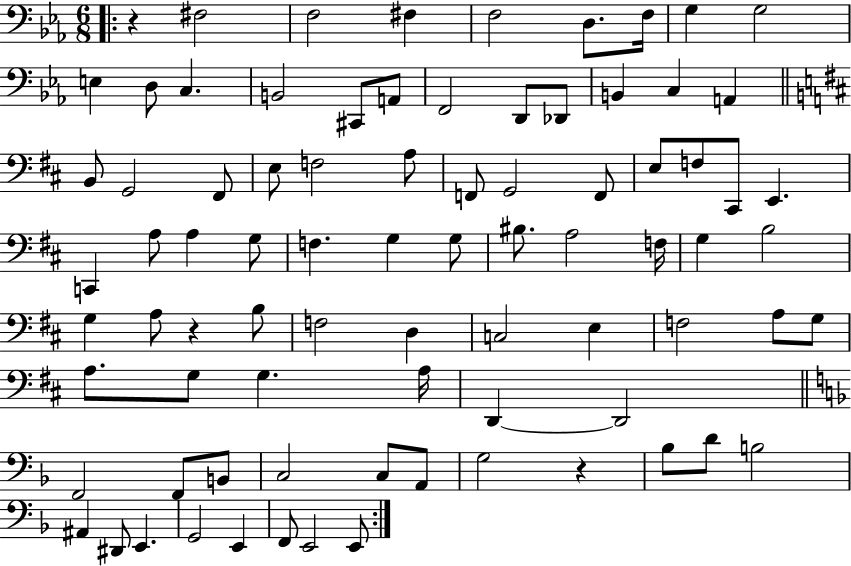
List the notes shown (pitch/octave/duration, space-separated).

R/q F#3/h F3/h F#3/q F3/h D3/e. F3/s G3/q G3/h E3/q D3/e C3/q. B2/h C#2/e A2/e F2/h D2/e Db2/e B2/q C3/q A2/q B2/e G2/h F#2/e E3/e F3/h A3/e F2/e G2/h F2/e E3/e F3/e C#2/e E2/q. C2/q A3/e A3/q G3/e F3/q. G3/q G3/e B#3/e. A3/h F3/s G3/q B3/h G3/q A3/e R/q B3/e F3/h D3/q C3/h E3/q F3/h A3/e G3/e A3/e. G3/e G3/q. A3/s D2/q D2/h F2/h F2/e B2/e C3/h C3/e A2/e G3/h R/q Bb3/e D4/e B3/h A#2/q D#2/e E2/q. G2/h E2/q F2/e E2/h E2/e